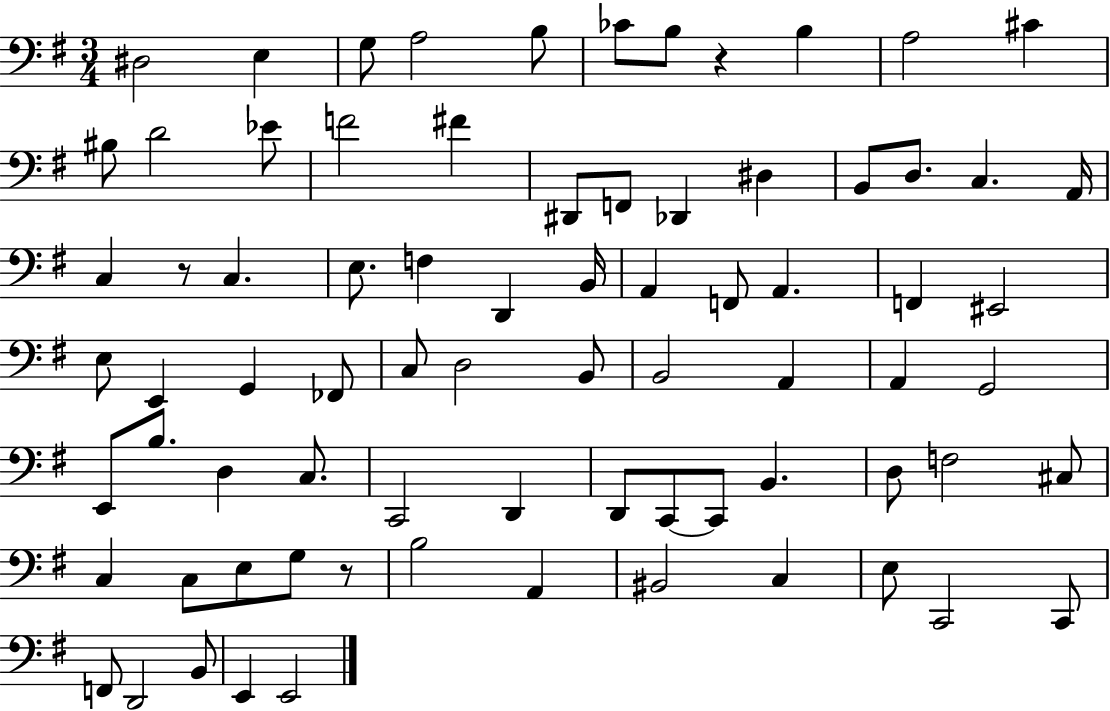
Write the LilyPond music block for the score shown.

{
  \clef bass
  \numericTimeSignature
  \time 3/4
  \key g \major
  dis2 e4 | g8 a2 b8 | ces'8 b8 r4 b4 | a2 cis'4 | \break bis8 d'2 ees'8 | f'2 fis'4 | dis,8 f,8 des,4 dis4 | b,8 d8. c4. a,16 | \break c4 r8 c4. | e8. f4 d,4 b,16 | a,4 f,8 a,4. | f,4 eis,2 | \break e8 e,4 g,4 fes,8 | c8 d2 b,8 | b,2 a,4 | a,4 g,2 | \break e,8 b8. d4 c8. | c,2 d,4 | d,8 c,8~ c,8 b,4. | d8 f2 cis8 | \break c4 c8 e8 g8 r8 | b2 a,4 | bis,2 c4 | e8 c,2 c,8 | \break f,8 d,2 b,8 | e,4 e,2 | \bar "|."
}